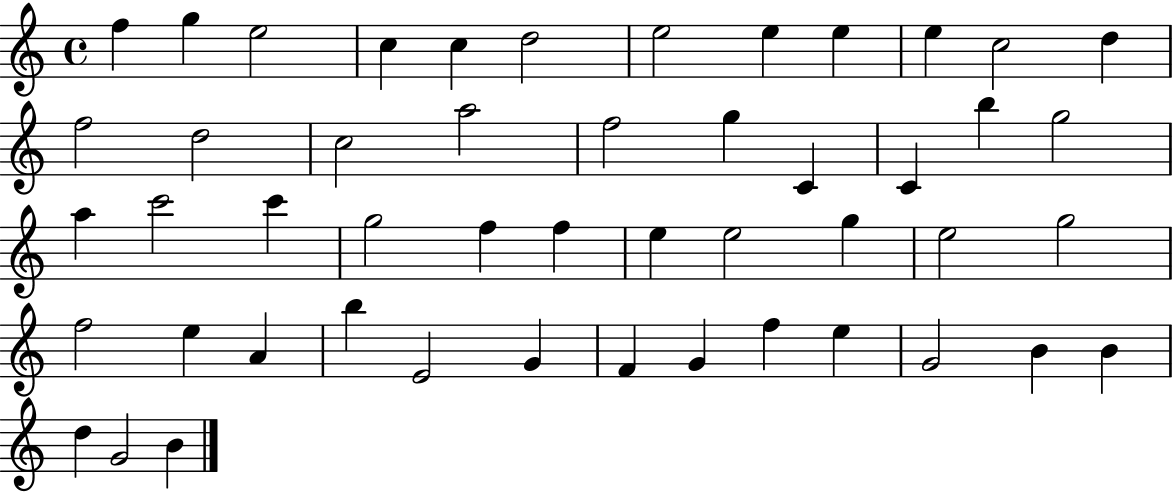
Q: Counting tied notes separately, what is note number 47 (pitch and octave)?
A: D5